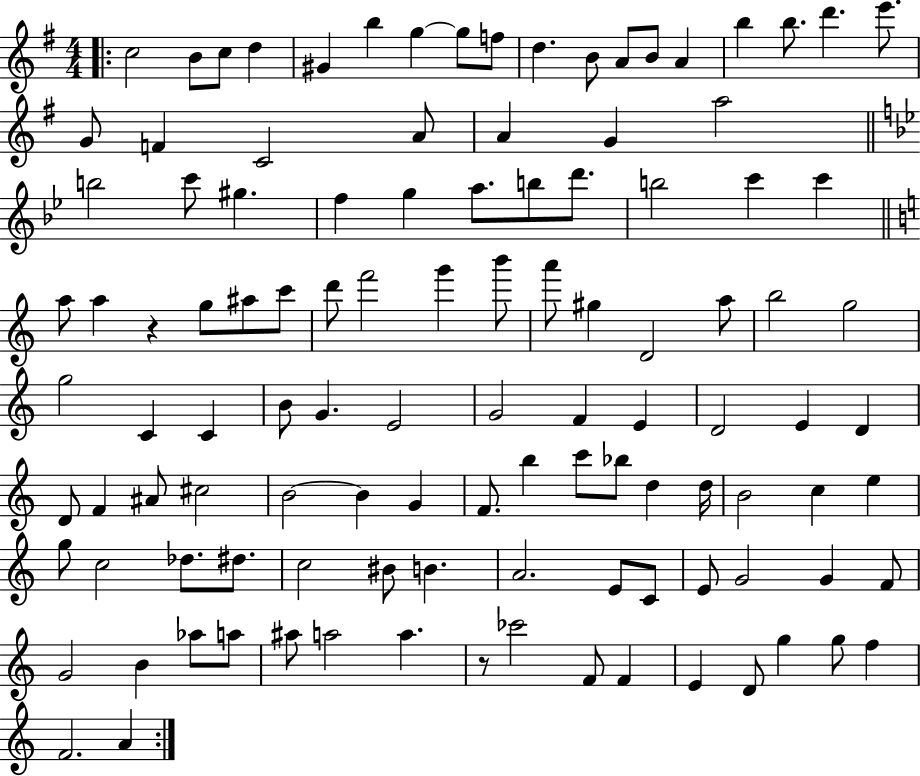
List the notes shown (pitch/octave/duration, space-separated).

C5/h B4/e C5/e D5/q G#4/q B5/q G5/q G5/e F5/e D5/q. B4/e A4/e B4/e A4/q B5/q B5/e. D6/q. E6/e. G4/e F4/q C4/h A4/e A4/q G4/q A5/h B5/h C6/e G#5/q. F5/q G5/q A5/e. B5/e D6/e. B5/h C6/q C6/q A5/e A5/q R/q G5/e A#5/e C6/e D6/e F6/h G6/q B6/e A6/e G#5/q D4/h A5/e B5/h G5/h G5/h C4/q C4/q B4/e G4/q. E4/h G4/h F4/q E4/q D4/h E4/q D4/q D4/e F4/q A#4/e C#5/h B4/h B4/q G4/q F4/e. B5/q C6/e Bb5/e D5/q D5/s B4/h C5/q E5/q G5/e C5/h Db5/e. D#5/e. C5/h B#4/e B4/q. A4/h. E4/e C4/e E4/e G4/h G4/q F4/e G4/h B4/q Ab5/e A5/e A#5/e A5/h A5/q. R/e Cb6/h F4/e F4/q E4/q D4/e G5/q G5/e F5/q F4/h. A4/q